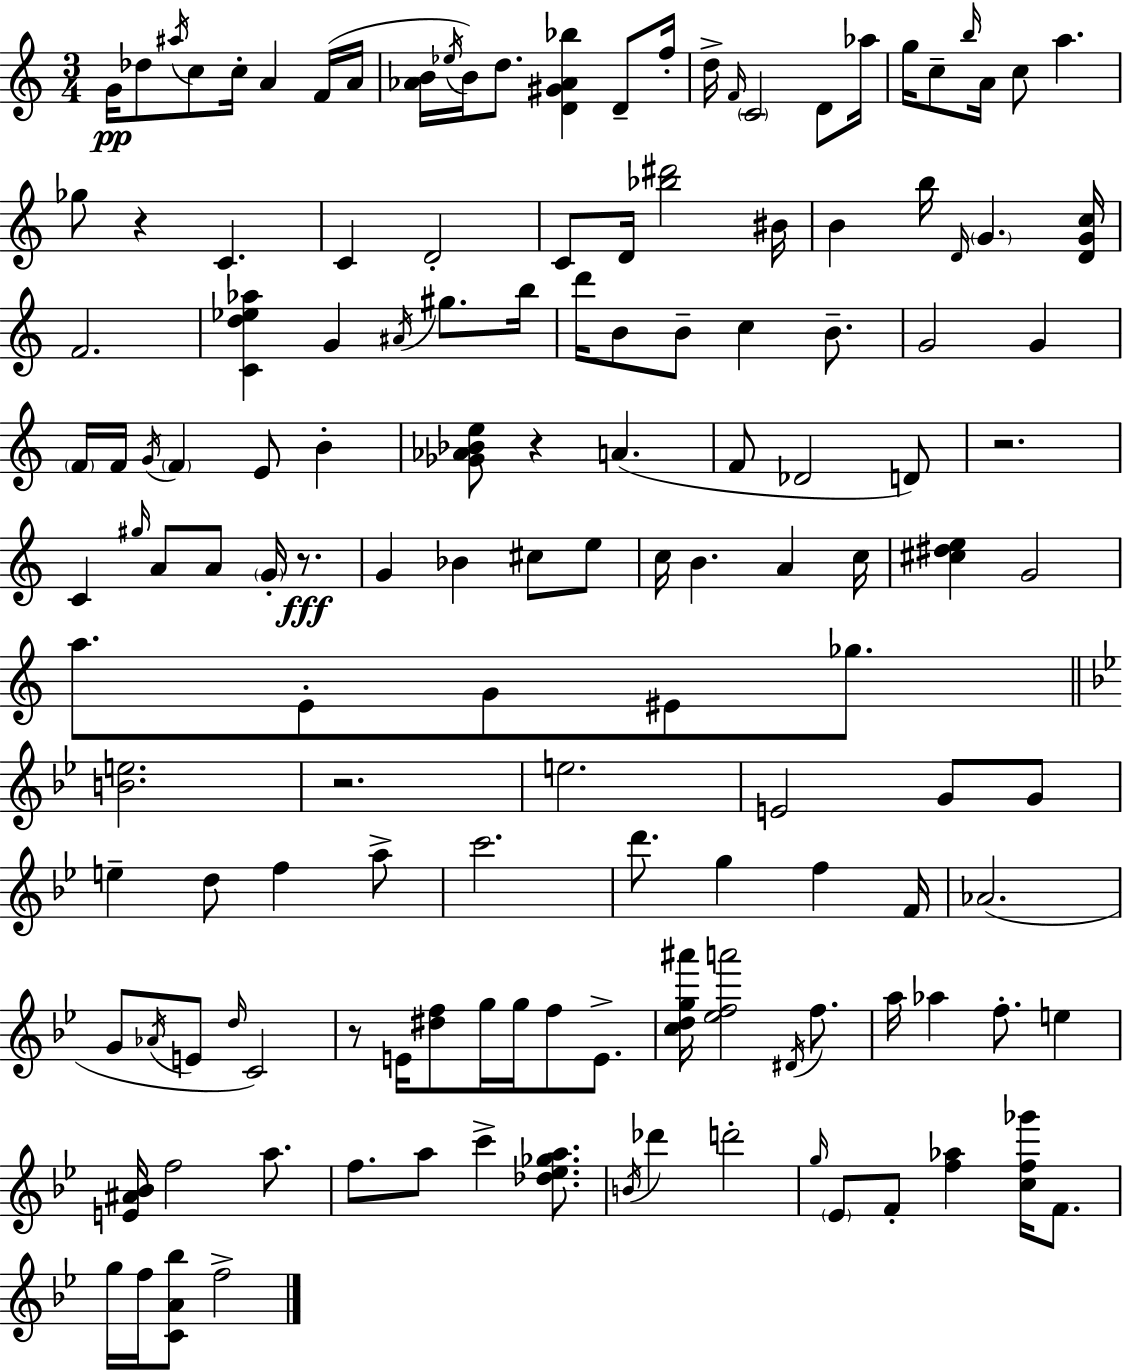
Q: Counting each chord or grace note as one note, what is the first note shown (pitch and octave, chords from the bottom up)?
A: G4